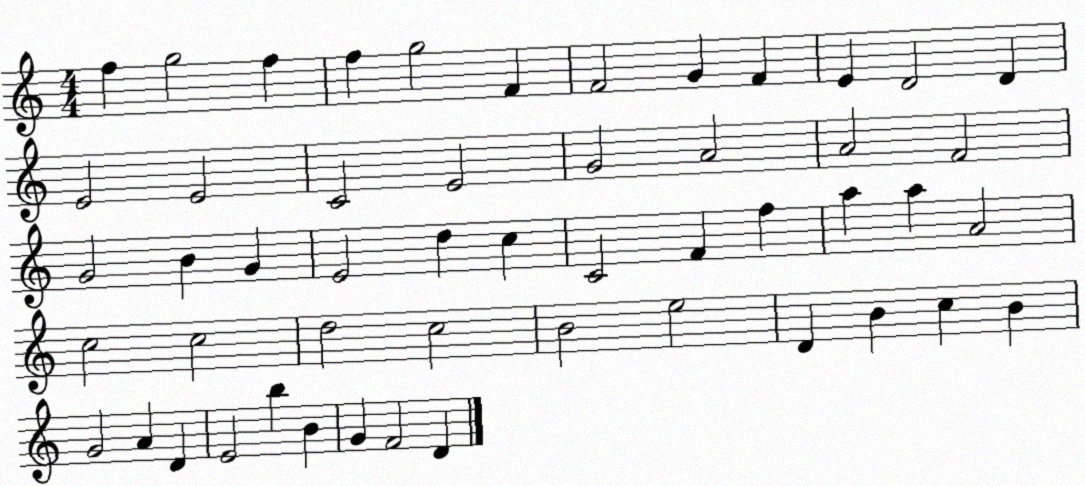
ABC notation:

X:1
T:
M:4/4
L:1/8
K:C
f2 g4 f2 | f2 g4 F2 | F4 G2 F2 | E2 D4 D2 |
E4 E4 | C4 E4 | G4 A4 | A4 F4 |
G4 B2 G2 | E4 d2 c2 | C4 F2 f2 | a2 a2 A4 |
c4 c4 | d4 c4 | B4 e4 | D2 B2 c2 B2 |
G4 A2 D2 | E4 b2 B2 | G2 F4 D2 |]